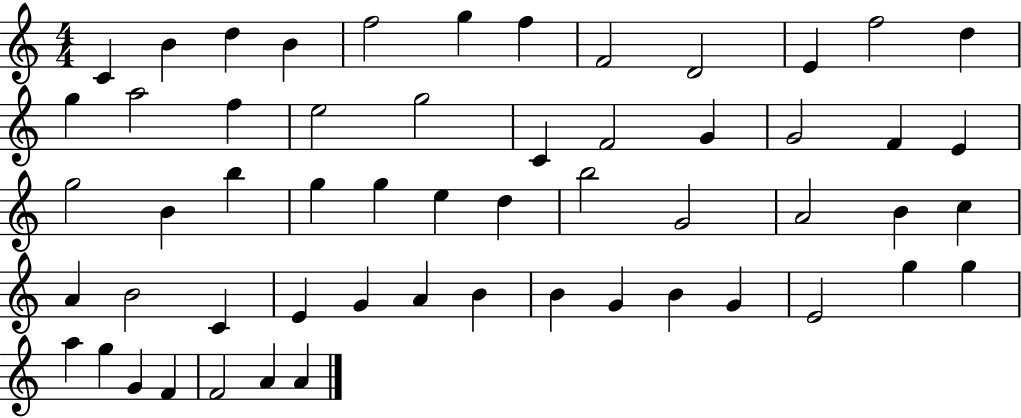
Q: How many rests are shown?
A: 0